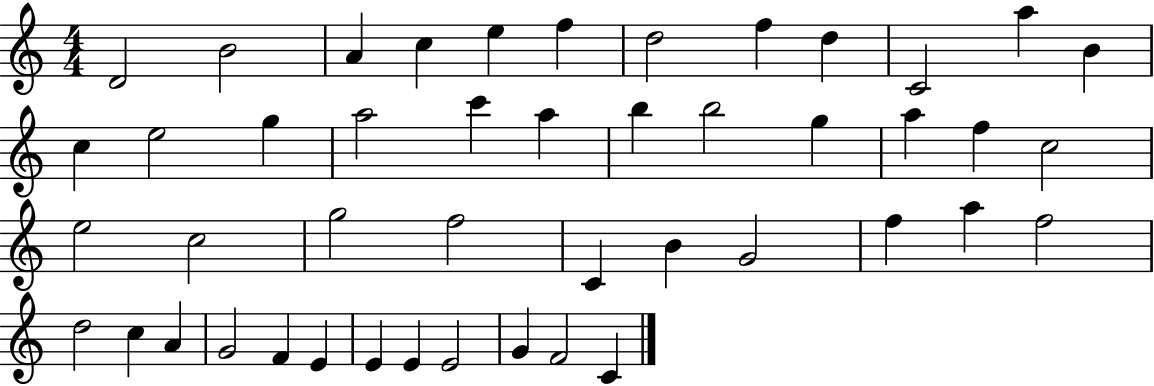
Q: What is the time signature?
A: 4/4